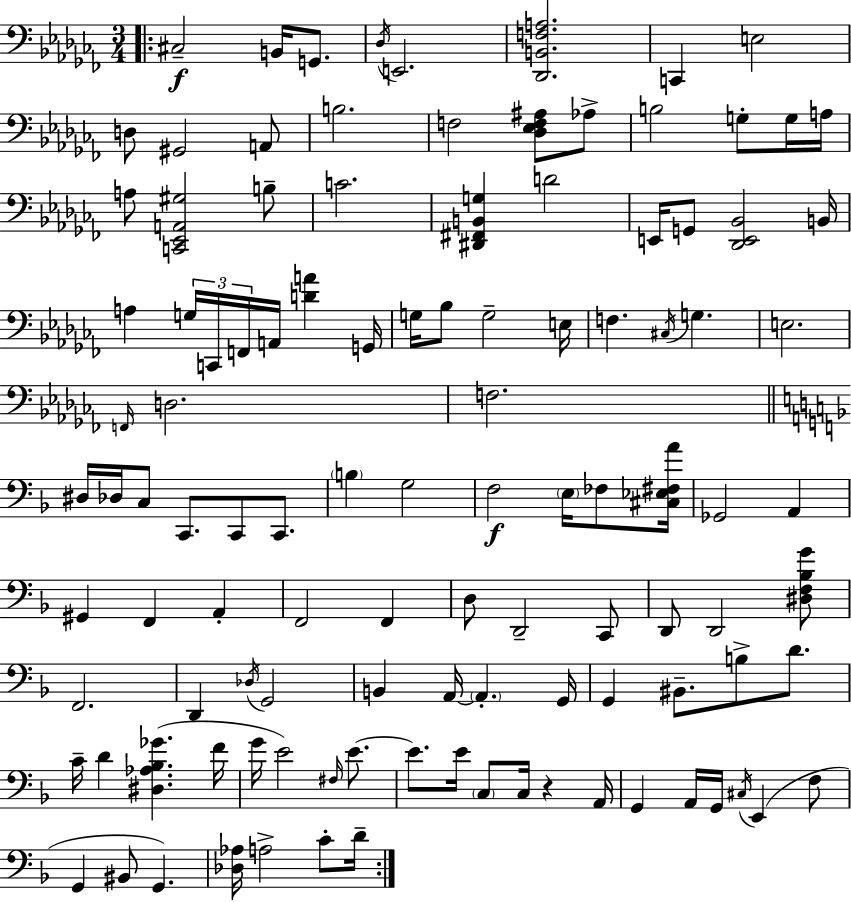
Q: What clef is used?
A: bass